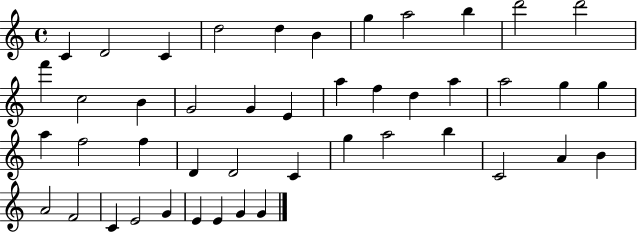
{
  \clef treble
  \time 4/4
  \defaultTimeSignature
  \key c \major
  c'4 d'2 c'4 | d''2 d''4 b'4 | g''4 a''2 b''4 | d'''2 d'''2 | \break f'''4 c''2 b'4 | g'2 g'4 e'4 | a''4 f''4 d''4 a''4 | a''2 g''4 g''4 | \break a''4 f''2 f''4 | d'4 d'2 c'4 | g''4 a''2 b''4 | c'2 a'4 b'4 | \break a'2 f'2 | c'4 e'2 g'4 | e'4 e'4 g'4 g'4 | \bar "|."
}